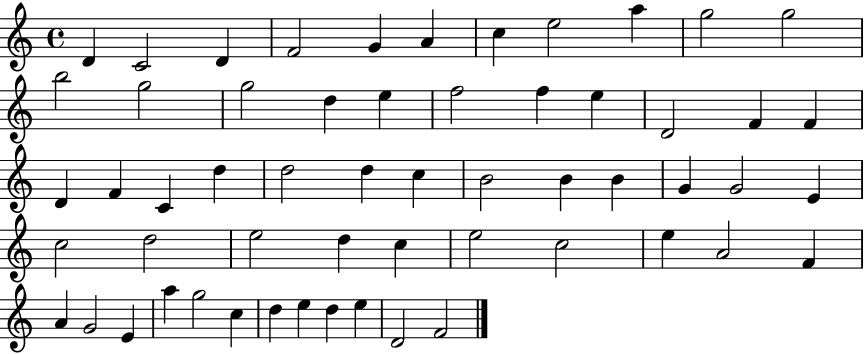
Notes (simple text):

D4/q C4/h D4/q F4/h G4/q A4/q C5/q E5/h A5/q G5/h G5/h B5/h G5/h G5/h D5/q E5/q F5/h F5/q E5/q D4/h F4/q F4/q D4/q F4/q C4/q D5/q D5/h D5/q C5/q B4/h B4/q B4/q G4/q G4/h E4/q C5/h D5/h E5/h D5/q C5/q E5/h C5/h E5/q A4/h F4/q A4/q G4/h E4/q A5/q G5/h C5/q D5/q E5/q D5/q E5/q D4/h F4/h